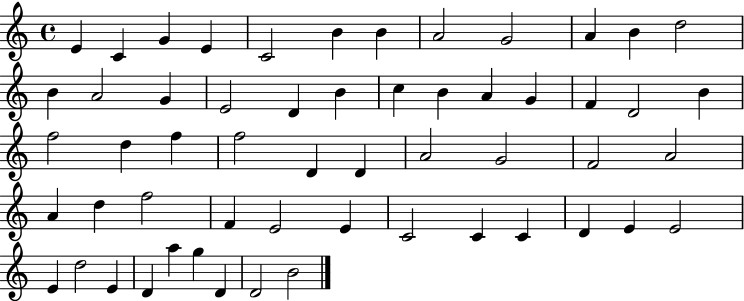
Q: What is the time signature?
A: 4/4